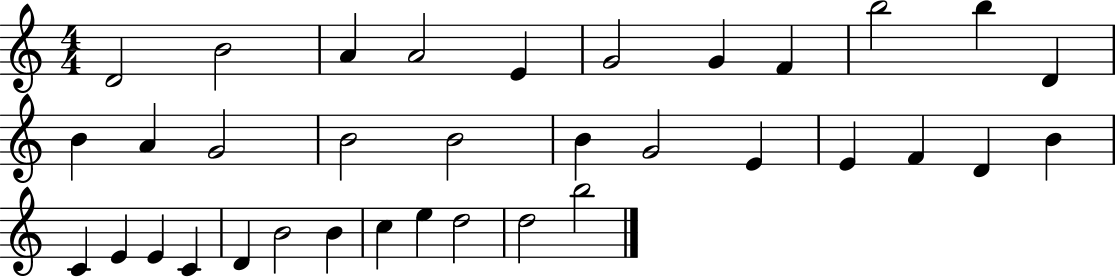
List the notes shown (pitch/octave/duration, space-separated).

D4/h B4/h A4/q A4/h E4/q G4/h G4/q F4/q B5/h B5/q D4/q B4/q A4/q G4/h B4/h B4/h B4/q G4/h E4/q E4/q F4/q D4/q B4/q C4/q E4/q E4/q C4/q D4/q B4/h B4/q C5/q E5/q D5/h D5/h B5/h